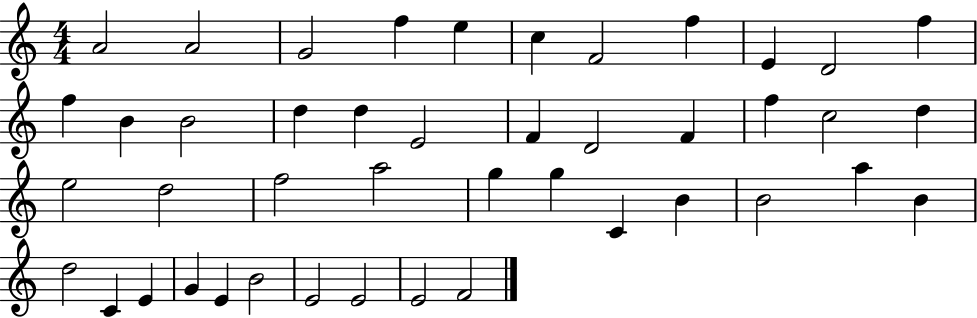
A4/h A4/h G4/h F5/q E5/q C5/q F4/h F5/q E4/q D4/h F5/q F5/q B4/q B4/h D5/q D5/q E4/h F4/q D4/h F4/q F5/q C5/h D5/q E5/h D5/h F5/h A5/h G5/q G5/q C4/q B4/q B4/h A5/q B4/q D5/h C4/q E4/q G4/q E4/q B4/h E4/h E4/h E4/h F4/h